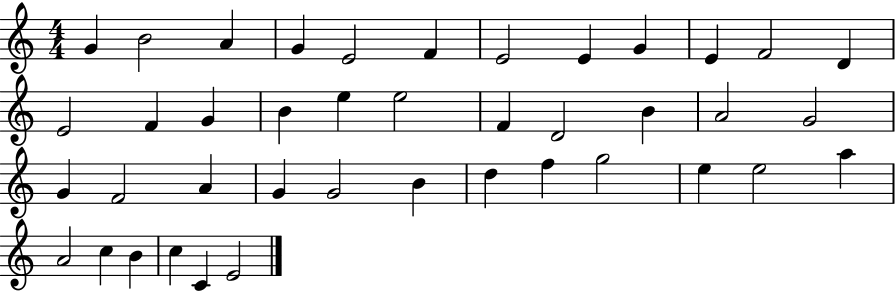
{
  \clef treble
  \numericTimeSignature
  \time 4/4
  \key c \major
  g'4 b'2 a'4 | g'4 e'2 f'4 | e'2 e'4 g'4 | e'4 f'2 d'4 | \break e'2 f'4 g'4 | b'4 e''4 e''2 | f'4 d'2 b'4 | a'2 g'2 | \break g'4 f'2 a'4 | g'4 g'2 b'4 | d''4 f''4 g''2 | e''4 e''2 a''4 | \break a'2 c''4 b'4 | c''4 c'4 e'2 | \bar "|."
}